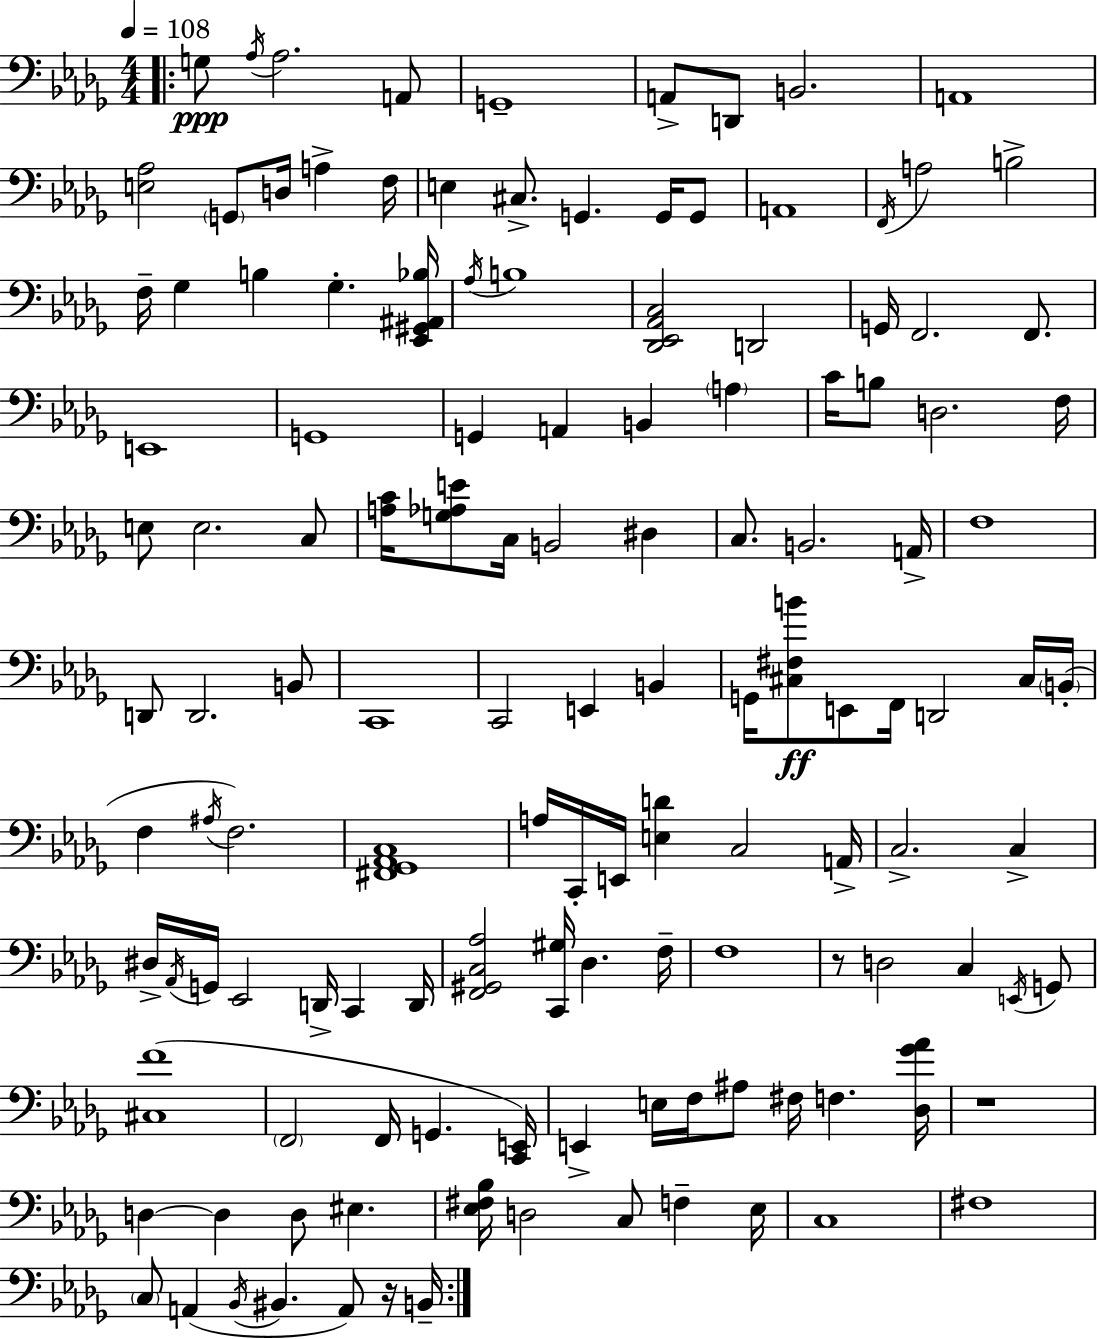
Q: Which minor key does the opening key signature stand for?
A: Bb minor